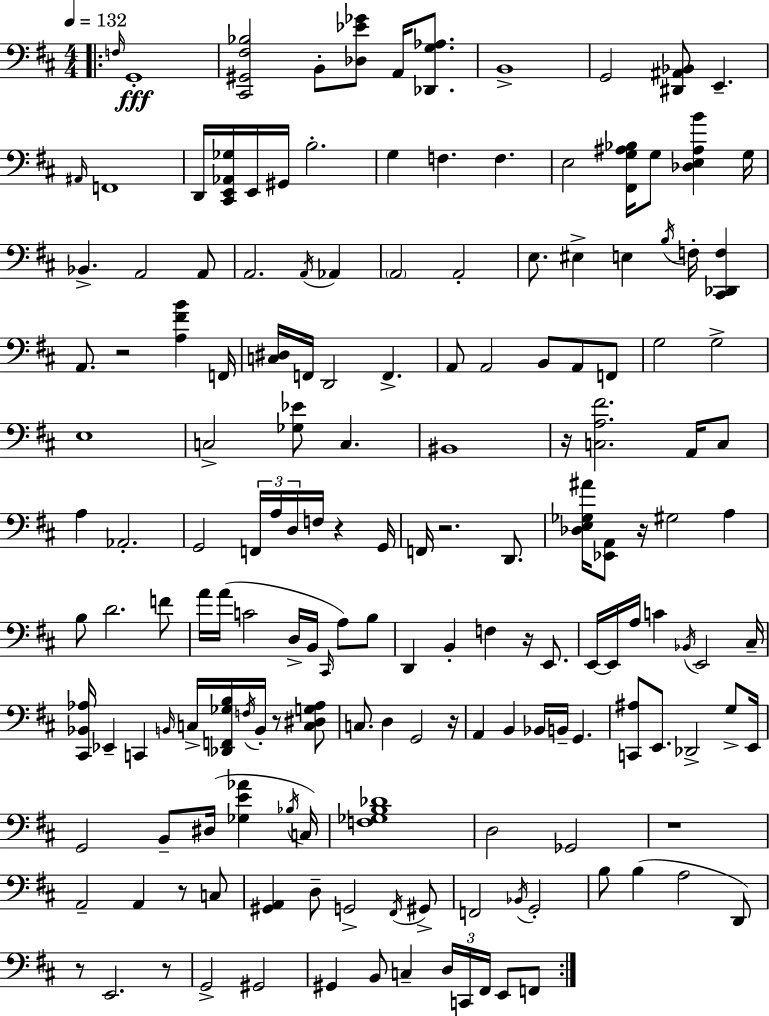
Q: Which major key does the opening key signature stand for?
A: D major